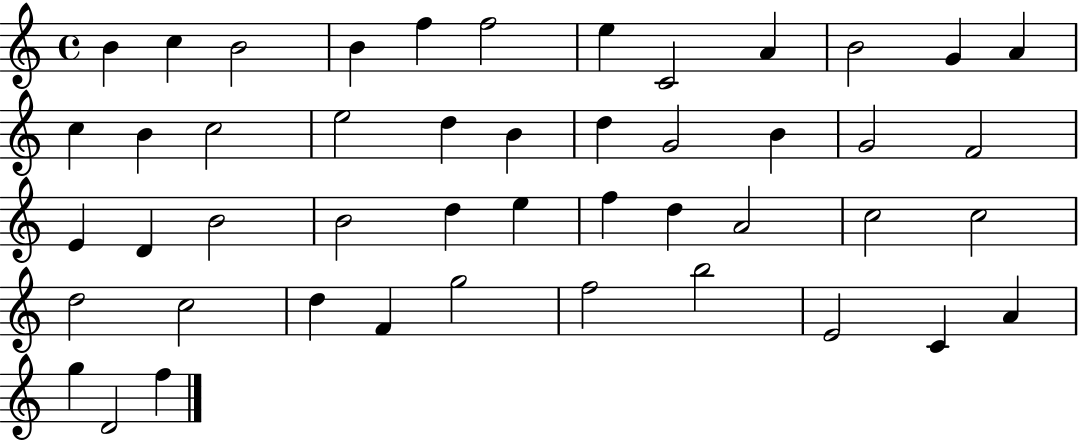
{
  \clef treble
  \time 4/4
  \defaultTimeSignature
  \key c \major
  b'4 c''4 b'2 | b'4 f''4 f''2 | e''4 c'2 a'4 | b'2 g'4 a'4 | \break c''4 b'4 c''2 | e''2 d''4 b'4 | d''4 g'2 b'4 | g'2 f'2 | \break e'4 d'4 b'2 | b'2 d''4 e''4 | f''4 d''4 a'2 | c''2 c''2 | \break d''2 c''2 | d''4 f'4 g''2 | f''2 b''2 | e'2 c'4 a'4 | \break g''4 d'2 f''4 | \bar "|."
}